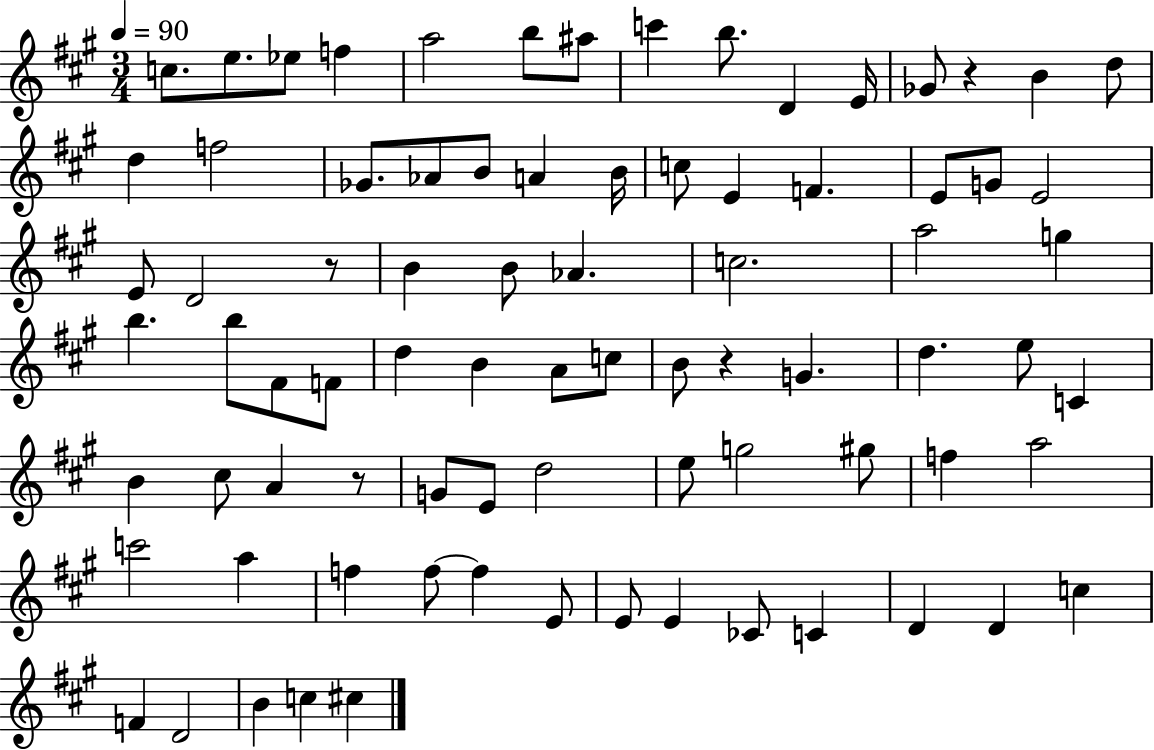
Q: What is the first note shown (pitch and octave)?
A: C5